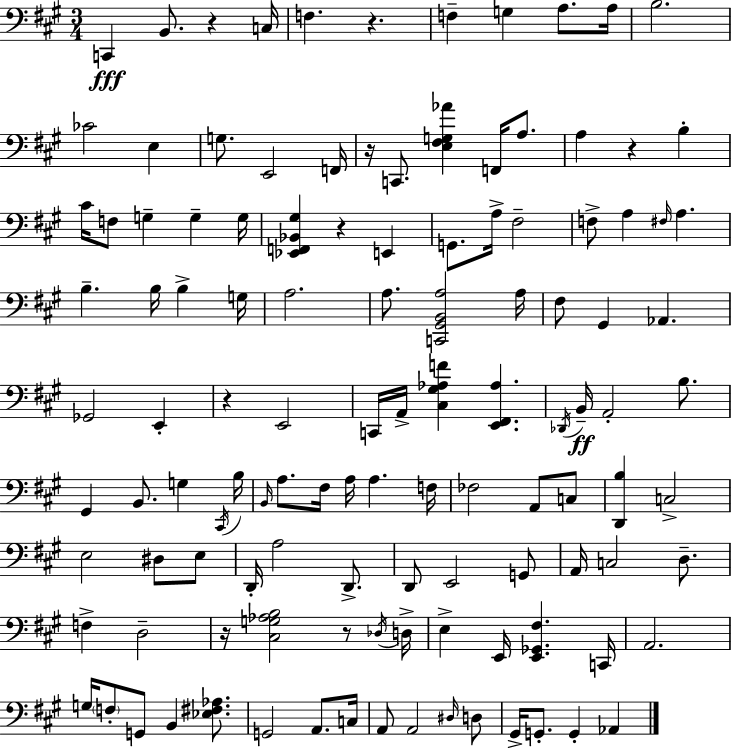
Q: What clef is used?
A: bass